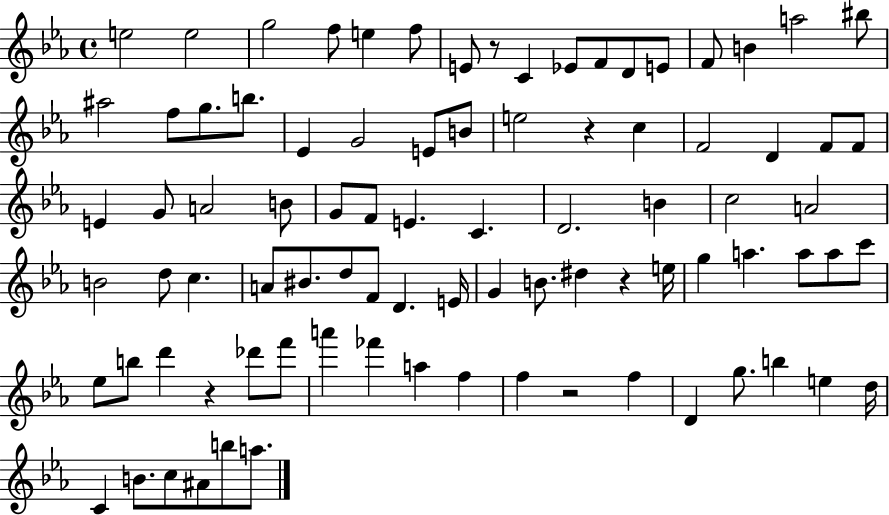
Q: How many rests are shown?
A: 5